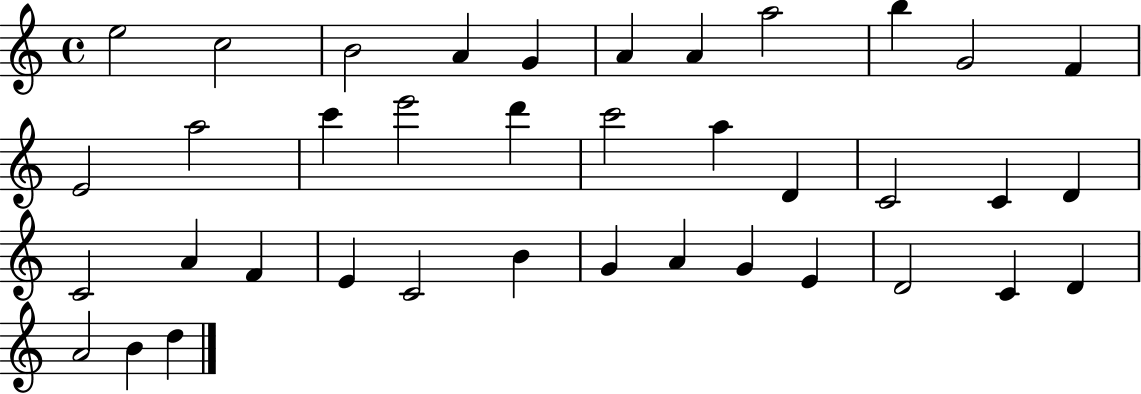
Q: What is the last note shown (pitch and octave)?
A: D5